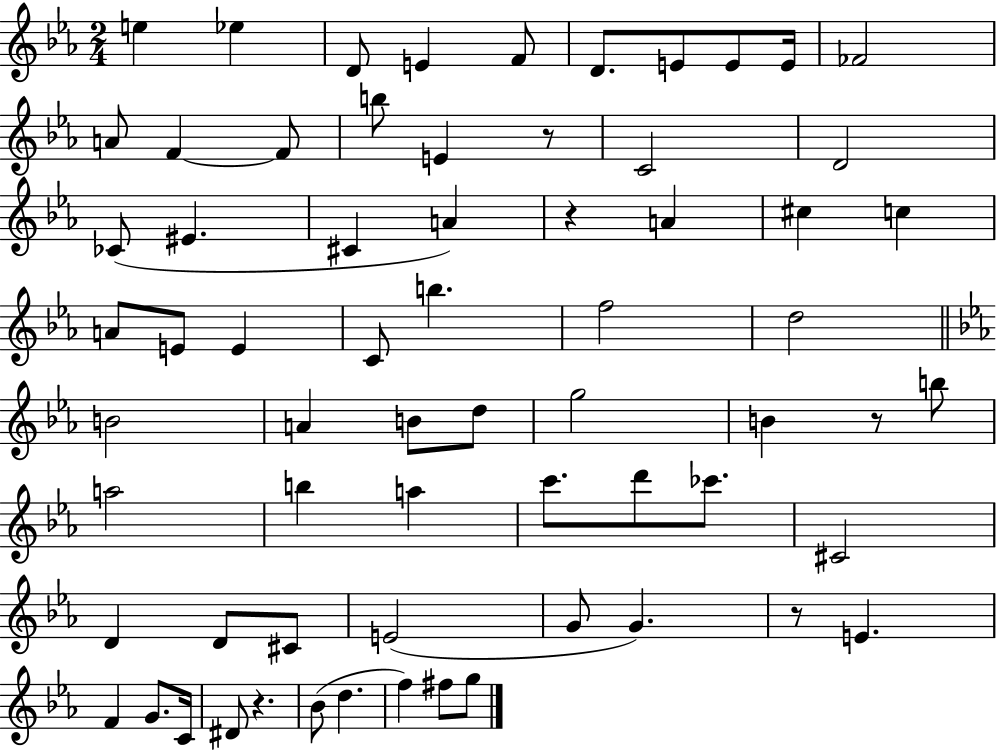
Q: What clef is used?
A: treble